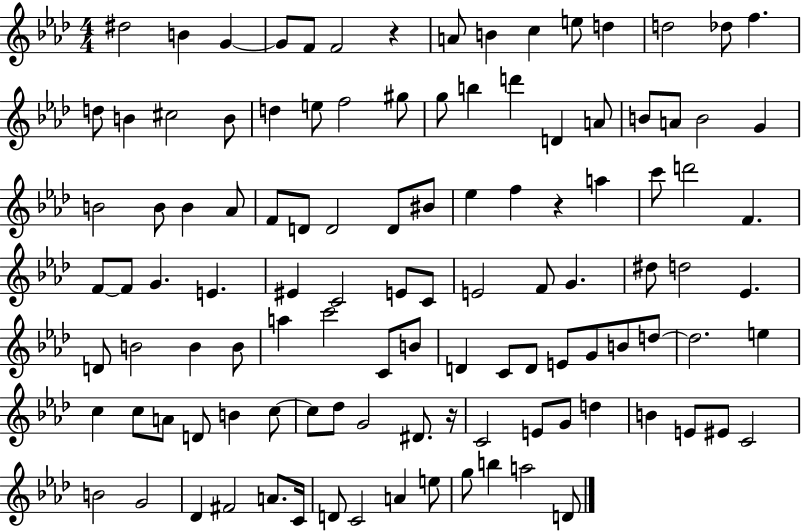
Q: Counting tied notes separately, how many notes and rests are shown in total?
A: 112